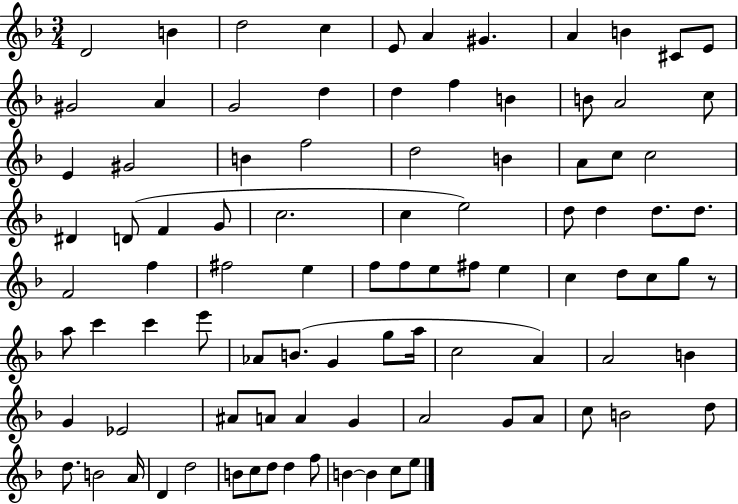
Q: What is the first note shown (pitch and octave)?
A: D4